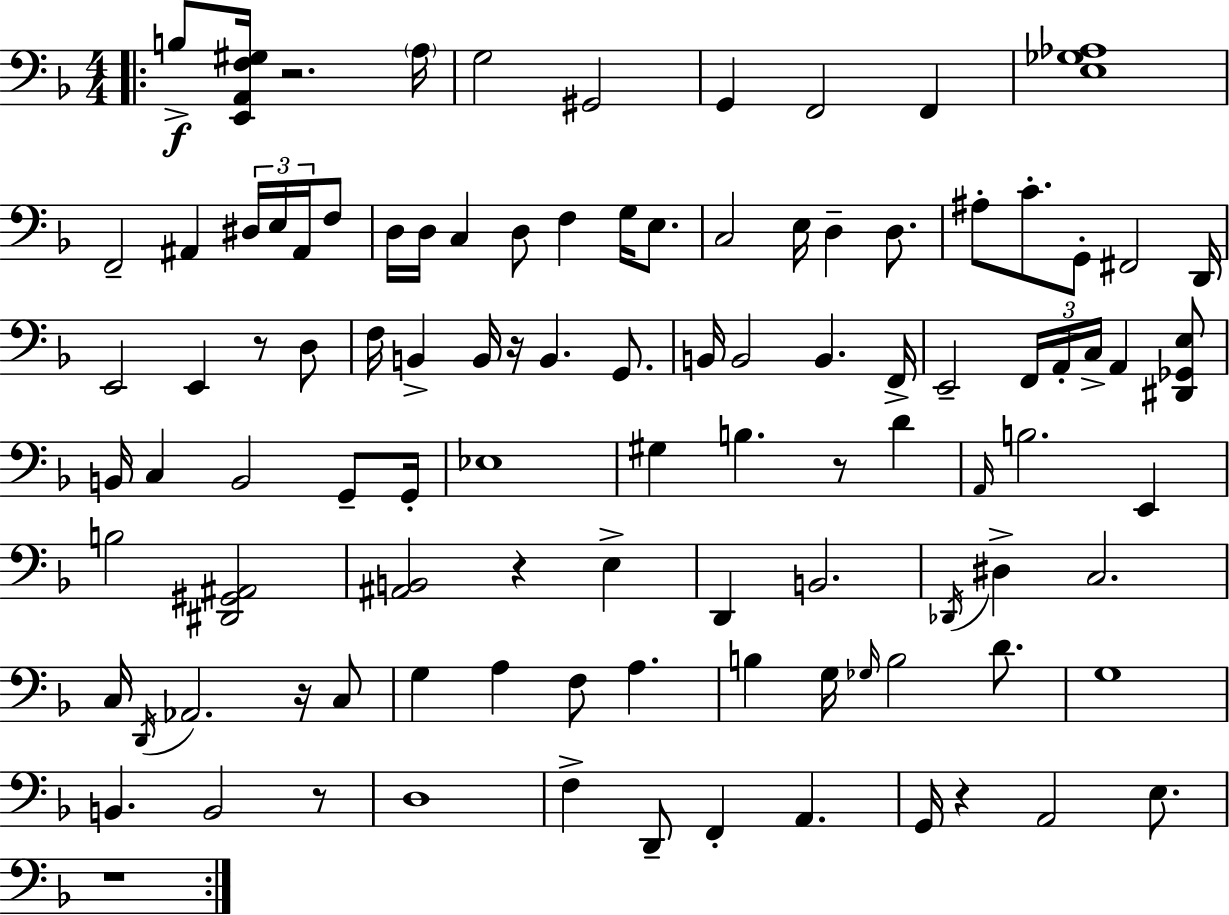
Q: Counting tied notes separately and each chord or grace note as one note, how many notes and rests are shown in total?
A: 103